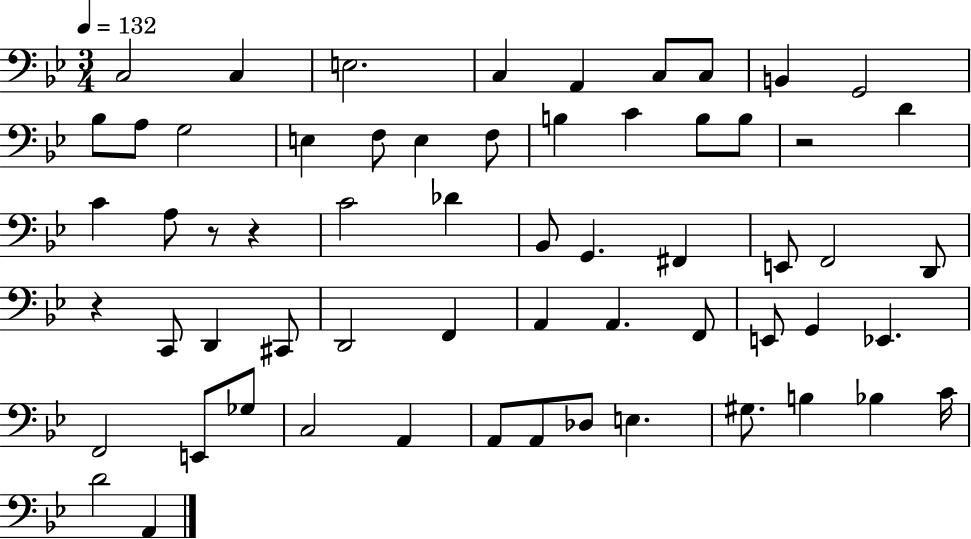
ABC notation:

X:1
T:
M:3/4
L:1/8
Q:1/4=132
K:Bb clef=bass
C,4 C,2 | =E,6 | C,2 A,,2 C, C, | =B,,2 G,,4 |
B, A, G,4 | =E,2 F, =E,2 F, | =B,2 C2 =B, =B, | z4 D2 |
C2 A, z z2 | C4 _D2 | B,, G,,3 ^F,,2 | =E,, F,,4 D,, |
z2 C,, D,,2 ^C,, | D,,4 F,,2 | A,,2 A,,3 F,, | =E,, G,,2 _E,,3 |
F,,4 =E,, _G, | C,4 A,,2 | A,, A,, _D, =E,3 | ^G,3/2 =B,2 _B,2 C/2 |
D4 A,,2 |]